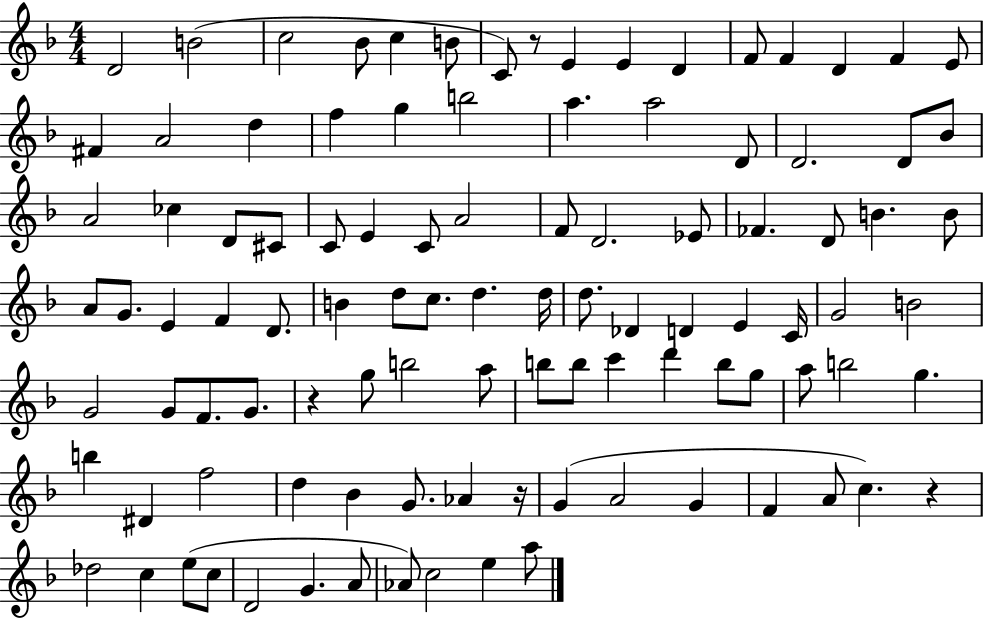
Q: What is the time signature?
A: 4/4